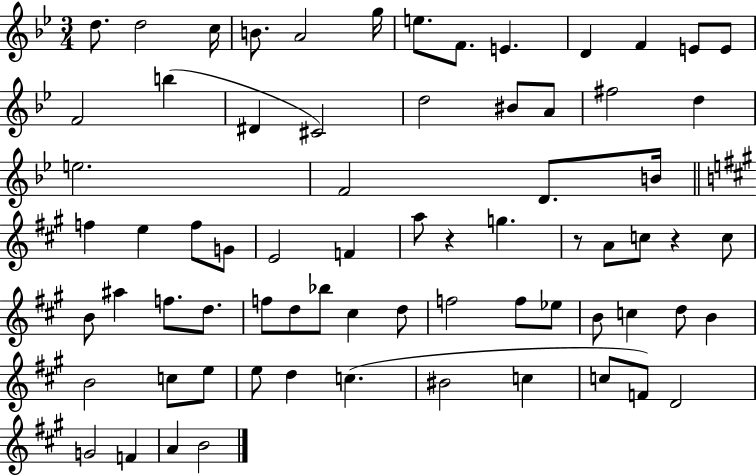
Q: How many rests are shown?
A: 3